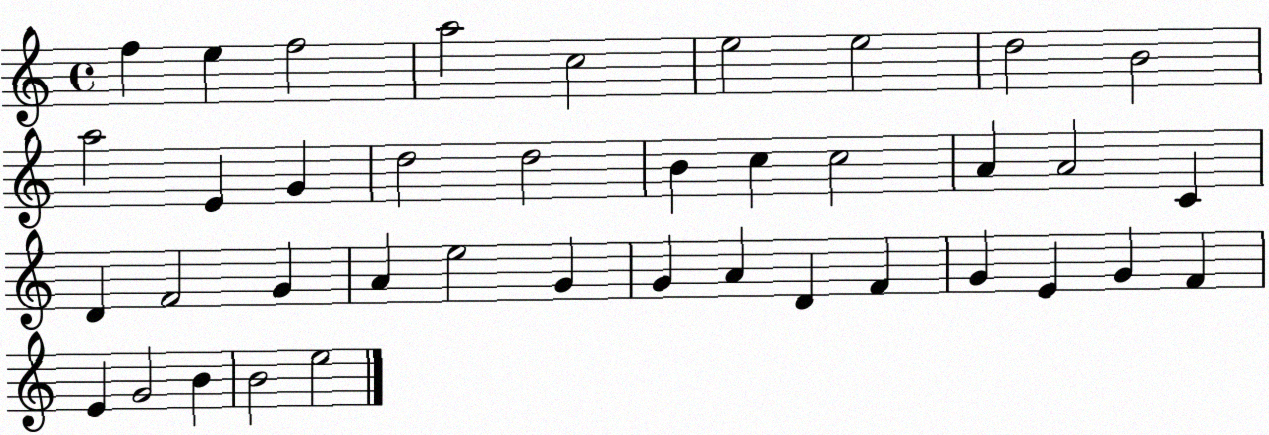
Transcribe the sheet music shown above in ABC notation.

X:1
T:
M:C
L:1/8
K:C
f2 e2 f4 | a4 c4 | e4 e4 | d4 B4 |
a4 E2 G2 | d4 d4 | B2 c2 c4 | A2 A4 C2 |
D2 F4 G2 | A2 e4 G2 | G2 A2 D2 F2 | G2 E2 G2 F2 |
E2 G4 B2 | B4 e4 |]